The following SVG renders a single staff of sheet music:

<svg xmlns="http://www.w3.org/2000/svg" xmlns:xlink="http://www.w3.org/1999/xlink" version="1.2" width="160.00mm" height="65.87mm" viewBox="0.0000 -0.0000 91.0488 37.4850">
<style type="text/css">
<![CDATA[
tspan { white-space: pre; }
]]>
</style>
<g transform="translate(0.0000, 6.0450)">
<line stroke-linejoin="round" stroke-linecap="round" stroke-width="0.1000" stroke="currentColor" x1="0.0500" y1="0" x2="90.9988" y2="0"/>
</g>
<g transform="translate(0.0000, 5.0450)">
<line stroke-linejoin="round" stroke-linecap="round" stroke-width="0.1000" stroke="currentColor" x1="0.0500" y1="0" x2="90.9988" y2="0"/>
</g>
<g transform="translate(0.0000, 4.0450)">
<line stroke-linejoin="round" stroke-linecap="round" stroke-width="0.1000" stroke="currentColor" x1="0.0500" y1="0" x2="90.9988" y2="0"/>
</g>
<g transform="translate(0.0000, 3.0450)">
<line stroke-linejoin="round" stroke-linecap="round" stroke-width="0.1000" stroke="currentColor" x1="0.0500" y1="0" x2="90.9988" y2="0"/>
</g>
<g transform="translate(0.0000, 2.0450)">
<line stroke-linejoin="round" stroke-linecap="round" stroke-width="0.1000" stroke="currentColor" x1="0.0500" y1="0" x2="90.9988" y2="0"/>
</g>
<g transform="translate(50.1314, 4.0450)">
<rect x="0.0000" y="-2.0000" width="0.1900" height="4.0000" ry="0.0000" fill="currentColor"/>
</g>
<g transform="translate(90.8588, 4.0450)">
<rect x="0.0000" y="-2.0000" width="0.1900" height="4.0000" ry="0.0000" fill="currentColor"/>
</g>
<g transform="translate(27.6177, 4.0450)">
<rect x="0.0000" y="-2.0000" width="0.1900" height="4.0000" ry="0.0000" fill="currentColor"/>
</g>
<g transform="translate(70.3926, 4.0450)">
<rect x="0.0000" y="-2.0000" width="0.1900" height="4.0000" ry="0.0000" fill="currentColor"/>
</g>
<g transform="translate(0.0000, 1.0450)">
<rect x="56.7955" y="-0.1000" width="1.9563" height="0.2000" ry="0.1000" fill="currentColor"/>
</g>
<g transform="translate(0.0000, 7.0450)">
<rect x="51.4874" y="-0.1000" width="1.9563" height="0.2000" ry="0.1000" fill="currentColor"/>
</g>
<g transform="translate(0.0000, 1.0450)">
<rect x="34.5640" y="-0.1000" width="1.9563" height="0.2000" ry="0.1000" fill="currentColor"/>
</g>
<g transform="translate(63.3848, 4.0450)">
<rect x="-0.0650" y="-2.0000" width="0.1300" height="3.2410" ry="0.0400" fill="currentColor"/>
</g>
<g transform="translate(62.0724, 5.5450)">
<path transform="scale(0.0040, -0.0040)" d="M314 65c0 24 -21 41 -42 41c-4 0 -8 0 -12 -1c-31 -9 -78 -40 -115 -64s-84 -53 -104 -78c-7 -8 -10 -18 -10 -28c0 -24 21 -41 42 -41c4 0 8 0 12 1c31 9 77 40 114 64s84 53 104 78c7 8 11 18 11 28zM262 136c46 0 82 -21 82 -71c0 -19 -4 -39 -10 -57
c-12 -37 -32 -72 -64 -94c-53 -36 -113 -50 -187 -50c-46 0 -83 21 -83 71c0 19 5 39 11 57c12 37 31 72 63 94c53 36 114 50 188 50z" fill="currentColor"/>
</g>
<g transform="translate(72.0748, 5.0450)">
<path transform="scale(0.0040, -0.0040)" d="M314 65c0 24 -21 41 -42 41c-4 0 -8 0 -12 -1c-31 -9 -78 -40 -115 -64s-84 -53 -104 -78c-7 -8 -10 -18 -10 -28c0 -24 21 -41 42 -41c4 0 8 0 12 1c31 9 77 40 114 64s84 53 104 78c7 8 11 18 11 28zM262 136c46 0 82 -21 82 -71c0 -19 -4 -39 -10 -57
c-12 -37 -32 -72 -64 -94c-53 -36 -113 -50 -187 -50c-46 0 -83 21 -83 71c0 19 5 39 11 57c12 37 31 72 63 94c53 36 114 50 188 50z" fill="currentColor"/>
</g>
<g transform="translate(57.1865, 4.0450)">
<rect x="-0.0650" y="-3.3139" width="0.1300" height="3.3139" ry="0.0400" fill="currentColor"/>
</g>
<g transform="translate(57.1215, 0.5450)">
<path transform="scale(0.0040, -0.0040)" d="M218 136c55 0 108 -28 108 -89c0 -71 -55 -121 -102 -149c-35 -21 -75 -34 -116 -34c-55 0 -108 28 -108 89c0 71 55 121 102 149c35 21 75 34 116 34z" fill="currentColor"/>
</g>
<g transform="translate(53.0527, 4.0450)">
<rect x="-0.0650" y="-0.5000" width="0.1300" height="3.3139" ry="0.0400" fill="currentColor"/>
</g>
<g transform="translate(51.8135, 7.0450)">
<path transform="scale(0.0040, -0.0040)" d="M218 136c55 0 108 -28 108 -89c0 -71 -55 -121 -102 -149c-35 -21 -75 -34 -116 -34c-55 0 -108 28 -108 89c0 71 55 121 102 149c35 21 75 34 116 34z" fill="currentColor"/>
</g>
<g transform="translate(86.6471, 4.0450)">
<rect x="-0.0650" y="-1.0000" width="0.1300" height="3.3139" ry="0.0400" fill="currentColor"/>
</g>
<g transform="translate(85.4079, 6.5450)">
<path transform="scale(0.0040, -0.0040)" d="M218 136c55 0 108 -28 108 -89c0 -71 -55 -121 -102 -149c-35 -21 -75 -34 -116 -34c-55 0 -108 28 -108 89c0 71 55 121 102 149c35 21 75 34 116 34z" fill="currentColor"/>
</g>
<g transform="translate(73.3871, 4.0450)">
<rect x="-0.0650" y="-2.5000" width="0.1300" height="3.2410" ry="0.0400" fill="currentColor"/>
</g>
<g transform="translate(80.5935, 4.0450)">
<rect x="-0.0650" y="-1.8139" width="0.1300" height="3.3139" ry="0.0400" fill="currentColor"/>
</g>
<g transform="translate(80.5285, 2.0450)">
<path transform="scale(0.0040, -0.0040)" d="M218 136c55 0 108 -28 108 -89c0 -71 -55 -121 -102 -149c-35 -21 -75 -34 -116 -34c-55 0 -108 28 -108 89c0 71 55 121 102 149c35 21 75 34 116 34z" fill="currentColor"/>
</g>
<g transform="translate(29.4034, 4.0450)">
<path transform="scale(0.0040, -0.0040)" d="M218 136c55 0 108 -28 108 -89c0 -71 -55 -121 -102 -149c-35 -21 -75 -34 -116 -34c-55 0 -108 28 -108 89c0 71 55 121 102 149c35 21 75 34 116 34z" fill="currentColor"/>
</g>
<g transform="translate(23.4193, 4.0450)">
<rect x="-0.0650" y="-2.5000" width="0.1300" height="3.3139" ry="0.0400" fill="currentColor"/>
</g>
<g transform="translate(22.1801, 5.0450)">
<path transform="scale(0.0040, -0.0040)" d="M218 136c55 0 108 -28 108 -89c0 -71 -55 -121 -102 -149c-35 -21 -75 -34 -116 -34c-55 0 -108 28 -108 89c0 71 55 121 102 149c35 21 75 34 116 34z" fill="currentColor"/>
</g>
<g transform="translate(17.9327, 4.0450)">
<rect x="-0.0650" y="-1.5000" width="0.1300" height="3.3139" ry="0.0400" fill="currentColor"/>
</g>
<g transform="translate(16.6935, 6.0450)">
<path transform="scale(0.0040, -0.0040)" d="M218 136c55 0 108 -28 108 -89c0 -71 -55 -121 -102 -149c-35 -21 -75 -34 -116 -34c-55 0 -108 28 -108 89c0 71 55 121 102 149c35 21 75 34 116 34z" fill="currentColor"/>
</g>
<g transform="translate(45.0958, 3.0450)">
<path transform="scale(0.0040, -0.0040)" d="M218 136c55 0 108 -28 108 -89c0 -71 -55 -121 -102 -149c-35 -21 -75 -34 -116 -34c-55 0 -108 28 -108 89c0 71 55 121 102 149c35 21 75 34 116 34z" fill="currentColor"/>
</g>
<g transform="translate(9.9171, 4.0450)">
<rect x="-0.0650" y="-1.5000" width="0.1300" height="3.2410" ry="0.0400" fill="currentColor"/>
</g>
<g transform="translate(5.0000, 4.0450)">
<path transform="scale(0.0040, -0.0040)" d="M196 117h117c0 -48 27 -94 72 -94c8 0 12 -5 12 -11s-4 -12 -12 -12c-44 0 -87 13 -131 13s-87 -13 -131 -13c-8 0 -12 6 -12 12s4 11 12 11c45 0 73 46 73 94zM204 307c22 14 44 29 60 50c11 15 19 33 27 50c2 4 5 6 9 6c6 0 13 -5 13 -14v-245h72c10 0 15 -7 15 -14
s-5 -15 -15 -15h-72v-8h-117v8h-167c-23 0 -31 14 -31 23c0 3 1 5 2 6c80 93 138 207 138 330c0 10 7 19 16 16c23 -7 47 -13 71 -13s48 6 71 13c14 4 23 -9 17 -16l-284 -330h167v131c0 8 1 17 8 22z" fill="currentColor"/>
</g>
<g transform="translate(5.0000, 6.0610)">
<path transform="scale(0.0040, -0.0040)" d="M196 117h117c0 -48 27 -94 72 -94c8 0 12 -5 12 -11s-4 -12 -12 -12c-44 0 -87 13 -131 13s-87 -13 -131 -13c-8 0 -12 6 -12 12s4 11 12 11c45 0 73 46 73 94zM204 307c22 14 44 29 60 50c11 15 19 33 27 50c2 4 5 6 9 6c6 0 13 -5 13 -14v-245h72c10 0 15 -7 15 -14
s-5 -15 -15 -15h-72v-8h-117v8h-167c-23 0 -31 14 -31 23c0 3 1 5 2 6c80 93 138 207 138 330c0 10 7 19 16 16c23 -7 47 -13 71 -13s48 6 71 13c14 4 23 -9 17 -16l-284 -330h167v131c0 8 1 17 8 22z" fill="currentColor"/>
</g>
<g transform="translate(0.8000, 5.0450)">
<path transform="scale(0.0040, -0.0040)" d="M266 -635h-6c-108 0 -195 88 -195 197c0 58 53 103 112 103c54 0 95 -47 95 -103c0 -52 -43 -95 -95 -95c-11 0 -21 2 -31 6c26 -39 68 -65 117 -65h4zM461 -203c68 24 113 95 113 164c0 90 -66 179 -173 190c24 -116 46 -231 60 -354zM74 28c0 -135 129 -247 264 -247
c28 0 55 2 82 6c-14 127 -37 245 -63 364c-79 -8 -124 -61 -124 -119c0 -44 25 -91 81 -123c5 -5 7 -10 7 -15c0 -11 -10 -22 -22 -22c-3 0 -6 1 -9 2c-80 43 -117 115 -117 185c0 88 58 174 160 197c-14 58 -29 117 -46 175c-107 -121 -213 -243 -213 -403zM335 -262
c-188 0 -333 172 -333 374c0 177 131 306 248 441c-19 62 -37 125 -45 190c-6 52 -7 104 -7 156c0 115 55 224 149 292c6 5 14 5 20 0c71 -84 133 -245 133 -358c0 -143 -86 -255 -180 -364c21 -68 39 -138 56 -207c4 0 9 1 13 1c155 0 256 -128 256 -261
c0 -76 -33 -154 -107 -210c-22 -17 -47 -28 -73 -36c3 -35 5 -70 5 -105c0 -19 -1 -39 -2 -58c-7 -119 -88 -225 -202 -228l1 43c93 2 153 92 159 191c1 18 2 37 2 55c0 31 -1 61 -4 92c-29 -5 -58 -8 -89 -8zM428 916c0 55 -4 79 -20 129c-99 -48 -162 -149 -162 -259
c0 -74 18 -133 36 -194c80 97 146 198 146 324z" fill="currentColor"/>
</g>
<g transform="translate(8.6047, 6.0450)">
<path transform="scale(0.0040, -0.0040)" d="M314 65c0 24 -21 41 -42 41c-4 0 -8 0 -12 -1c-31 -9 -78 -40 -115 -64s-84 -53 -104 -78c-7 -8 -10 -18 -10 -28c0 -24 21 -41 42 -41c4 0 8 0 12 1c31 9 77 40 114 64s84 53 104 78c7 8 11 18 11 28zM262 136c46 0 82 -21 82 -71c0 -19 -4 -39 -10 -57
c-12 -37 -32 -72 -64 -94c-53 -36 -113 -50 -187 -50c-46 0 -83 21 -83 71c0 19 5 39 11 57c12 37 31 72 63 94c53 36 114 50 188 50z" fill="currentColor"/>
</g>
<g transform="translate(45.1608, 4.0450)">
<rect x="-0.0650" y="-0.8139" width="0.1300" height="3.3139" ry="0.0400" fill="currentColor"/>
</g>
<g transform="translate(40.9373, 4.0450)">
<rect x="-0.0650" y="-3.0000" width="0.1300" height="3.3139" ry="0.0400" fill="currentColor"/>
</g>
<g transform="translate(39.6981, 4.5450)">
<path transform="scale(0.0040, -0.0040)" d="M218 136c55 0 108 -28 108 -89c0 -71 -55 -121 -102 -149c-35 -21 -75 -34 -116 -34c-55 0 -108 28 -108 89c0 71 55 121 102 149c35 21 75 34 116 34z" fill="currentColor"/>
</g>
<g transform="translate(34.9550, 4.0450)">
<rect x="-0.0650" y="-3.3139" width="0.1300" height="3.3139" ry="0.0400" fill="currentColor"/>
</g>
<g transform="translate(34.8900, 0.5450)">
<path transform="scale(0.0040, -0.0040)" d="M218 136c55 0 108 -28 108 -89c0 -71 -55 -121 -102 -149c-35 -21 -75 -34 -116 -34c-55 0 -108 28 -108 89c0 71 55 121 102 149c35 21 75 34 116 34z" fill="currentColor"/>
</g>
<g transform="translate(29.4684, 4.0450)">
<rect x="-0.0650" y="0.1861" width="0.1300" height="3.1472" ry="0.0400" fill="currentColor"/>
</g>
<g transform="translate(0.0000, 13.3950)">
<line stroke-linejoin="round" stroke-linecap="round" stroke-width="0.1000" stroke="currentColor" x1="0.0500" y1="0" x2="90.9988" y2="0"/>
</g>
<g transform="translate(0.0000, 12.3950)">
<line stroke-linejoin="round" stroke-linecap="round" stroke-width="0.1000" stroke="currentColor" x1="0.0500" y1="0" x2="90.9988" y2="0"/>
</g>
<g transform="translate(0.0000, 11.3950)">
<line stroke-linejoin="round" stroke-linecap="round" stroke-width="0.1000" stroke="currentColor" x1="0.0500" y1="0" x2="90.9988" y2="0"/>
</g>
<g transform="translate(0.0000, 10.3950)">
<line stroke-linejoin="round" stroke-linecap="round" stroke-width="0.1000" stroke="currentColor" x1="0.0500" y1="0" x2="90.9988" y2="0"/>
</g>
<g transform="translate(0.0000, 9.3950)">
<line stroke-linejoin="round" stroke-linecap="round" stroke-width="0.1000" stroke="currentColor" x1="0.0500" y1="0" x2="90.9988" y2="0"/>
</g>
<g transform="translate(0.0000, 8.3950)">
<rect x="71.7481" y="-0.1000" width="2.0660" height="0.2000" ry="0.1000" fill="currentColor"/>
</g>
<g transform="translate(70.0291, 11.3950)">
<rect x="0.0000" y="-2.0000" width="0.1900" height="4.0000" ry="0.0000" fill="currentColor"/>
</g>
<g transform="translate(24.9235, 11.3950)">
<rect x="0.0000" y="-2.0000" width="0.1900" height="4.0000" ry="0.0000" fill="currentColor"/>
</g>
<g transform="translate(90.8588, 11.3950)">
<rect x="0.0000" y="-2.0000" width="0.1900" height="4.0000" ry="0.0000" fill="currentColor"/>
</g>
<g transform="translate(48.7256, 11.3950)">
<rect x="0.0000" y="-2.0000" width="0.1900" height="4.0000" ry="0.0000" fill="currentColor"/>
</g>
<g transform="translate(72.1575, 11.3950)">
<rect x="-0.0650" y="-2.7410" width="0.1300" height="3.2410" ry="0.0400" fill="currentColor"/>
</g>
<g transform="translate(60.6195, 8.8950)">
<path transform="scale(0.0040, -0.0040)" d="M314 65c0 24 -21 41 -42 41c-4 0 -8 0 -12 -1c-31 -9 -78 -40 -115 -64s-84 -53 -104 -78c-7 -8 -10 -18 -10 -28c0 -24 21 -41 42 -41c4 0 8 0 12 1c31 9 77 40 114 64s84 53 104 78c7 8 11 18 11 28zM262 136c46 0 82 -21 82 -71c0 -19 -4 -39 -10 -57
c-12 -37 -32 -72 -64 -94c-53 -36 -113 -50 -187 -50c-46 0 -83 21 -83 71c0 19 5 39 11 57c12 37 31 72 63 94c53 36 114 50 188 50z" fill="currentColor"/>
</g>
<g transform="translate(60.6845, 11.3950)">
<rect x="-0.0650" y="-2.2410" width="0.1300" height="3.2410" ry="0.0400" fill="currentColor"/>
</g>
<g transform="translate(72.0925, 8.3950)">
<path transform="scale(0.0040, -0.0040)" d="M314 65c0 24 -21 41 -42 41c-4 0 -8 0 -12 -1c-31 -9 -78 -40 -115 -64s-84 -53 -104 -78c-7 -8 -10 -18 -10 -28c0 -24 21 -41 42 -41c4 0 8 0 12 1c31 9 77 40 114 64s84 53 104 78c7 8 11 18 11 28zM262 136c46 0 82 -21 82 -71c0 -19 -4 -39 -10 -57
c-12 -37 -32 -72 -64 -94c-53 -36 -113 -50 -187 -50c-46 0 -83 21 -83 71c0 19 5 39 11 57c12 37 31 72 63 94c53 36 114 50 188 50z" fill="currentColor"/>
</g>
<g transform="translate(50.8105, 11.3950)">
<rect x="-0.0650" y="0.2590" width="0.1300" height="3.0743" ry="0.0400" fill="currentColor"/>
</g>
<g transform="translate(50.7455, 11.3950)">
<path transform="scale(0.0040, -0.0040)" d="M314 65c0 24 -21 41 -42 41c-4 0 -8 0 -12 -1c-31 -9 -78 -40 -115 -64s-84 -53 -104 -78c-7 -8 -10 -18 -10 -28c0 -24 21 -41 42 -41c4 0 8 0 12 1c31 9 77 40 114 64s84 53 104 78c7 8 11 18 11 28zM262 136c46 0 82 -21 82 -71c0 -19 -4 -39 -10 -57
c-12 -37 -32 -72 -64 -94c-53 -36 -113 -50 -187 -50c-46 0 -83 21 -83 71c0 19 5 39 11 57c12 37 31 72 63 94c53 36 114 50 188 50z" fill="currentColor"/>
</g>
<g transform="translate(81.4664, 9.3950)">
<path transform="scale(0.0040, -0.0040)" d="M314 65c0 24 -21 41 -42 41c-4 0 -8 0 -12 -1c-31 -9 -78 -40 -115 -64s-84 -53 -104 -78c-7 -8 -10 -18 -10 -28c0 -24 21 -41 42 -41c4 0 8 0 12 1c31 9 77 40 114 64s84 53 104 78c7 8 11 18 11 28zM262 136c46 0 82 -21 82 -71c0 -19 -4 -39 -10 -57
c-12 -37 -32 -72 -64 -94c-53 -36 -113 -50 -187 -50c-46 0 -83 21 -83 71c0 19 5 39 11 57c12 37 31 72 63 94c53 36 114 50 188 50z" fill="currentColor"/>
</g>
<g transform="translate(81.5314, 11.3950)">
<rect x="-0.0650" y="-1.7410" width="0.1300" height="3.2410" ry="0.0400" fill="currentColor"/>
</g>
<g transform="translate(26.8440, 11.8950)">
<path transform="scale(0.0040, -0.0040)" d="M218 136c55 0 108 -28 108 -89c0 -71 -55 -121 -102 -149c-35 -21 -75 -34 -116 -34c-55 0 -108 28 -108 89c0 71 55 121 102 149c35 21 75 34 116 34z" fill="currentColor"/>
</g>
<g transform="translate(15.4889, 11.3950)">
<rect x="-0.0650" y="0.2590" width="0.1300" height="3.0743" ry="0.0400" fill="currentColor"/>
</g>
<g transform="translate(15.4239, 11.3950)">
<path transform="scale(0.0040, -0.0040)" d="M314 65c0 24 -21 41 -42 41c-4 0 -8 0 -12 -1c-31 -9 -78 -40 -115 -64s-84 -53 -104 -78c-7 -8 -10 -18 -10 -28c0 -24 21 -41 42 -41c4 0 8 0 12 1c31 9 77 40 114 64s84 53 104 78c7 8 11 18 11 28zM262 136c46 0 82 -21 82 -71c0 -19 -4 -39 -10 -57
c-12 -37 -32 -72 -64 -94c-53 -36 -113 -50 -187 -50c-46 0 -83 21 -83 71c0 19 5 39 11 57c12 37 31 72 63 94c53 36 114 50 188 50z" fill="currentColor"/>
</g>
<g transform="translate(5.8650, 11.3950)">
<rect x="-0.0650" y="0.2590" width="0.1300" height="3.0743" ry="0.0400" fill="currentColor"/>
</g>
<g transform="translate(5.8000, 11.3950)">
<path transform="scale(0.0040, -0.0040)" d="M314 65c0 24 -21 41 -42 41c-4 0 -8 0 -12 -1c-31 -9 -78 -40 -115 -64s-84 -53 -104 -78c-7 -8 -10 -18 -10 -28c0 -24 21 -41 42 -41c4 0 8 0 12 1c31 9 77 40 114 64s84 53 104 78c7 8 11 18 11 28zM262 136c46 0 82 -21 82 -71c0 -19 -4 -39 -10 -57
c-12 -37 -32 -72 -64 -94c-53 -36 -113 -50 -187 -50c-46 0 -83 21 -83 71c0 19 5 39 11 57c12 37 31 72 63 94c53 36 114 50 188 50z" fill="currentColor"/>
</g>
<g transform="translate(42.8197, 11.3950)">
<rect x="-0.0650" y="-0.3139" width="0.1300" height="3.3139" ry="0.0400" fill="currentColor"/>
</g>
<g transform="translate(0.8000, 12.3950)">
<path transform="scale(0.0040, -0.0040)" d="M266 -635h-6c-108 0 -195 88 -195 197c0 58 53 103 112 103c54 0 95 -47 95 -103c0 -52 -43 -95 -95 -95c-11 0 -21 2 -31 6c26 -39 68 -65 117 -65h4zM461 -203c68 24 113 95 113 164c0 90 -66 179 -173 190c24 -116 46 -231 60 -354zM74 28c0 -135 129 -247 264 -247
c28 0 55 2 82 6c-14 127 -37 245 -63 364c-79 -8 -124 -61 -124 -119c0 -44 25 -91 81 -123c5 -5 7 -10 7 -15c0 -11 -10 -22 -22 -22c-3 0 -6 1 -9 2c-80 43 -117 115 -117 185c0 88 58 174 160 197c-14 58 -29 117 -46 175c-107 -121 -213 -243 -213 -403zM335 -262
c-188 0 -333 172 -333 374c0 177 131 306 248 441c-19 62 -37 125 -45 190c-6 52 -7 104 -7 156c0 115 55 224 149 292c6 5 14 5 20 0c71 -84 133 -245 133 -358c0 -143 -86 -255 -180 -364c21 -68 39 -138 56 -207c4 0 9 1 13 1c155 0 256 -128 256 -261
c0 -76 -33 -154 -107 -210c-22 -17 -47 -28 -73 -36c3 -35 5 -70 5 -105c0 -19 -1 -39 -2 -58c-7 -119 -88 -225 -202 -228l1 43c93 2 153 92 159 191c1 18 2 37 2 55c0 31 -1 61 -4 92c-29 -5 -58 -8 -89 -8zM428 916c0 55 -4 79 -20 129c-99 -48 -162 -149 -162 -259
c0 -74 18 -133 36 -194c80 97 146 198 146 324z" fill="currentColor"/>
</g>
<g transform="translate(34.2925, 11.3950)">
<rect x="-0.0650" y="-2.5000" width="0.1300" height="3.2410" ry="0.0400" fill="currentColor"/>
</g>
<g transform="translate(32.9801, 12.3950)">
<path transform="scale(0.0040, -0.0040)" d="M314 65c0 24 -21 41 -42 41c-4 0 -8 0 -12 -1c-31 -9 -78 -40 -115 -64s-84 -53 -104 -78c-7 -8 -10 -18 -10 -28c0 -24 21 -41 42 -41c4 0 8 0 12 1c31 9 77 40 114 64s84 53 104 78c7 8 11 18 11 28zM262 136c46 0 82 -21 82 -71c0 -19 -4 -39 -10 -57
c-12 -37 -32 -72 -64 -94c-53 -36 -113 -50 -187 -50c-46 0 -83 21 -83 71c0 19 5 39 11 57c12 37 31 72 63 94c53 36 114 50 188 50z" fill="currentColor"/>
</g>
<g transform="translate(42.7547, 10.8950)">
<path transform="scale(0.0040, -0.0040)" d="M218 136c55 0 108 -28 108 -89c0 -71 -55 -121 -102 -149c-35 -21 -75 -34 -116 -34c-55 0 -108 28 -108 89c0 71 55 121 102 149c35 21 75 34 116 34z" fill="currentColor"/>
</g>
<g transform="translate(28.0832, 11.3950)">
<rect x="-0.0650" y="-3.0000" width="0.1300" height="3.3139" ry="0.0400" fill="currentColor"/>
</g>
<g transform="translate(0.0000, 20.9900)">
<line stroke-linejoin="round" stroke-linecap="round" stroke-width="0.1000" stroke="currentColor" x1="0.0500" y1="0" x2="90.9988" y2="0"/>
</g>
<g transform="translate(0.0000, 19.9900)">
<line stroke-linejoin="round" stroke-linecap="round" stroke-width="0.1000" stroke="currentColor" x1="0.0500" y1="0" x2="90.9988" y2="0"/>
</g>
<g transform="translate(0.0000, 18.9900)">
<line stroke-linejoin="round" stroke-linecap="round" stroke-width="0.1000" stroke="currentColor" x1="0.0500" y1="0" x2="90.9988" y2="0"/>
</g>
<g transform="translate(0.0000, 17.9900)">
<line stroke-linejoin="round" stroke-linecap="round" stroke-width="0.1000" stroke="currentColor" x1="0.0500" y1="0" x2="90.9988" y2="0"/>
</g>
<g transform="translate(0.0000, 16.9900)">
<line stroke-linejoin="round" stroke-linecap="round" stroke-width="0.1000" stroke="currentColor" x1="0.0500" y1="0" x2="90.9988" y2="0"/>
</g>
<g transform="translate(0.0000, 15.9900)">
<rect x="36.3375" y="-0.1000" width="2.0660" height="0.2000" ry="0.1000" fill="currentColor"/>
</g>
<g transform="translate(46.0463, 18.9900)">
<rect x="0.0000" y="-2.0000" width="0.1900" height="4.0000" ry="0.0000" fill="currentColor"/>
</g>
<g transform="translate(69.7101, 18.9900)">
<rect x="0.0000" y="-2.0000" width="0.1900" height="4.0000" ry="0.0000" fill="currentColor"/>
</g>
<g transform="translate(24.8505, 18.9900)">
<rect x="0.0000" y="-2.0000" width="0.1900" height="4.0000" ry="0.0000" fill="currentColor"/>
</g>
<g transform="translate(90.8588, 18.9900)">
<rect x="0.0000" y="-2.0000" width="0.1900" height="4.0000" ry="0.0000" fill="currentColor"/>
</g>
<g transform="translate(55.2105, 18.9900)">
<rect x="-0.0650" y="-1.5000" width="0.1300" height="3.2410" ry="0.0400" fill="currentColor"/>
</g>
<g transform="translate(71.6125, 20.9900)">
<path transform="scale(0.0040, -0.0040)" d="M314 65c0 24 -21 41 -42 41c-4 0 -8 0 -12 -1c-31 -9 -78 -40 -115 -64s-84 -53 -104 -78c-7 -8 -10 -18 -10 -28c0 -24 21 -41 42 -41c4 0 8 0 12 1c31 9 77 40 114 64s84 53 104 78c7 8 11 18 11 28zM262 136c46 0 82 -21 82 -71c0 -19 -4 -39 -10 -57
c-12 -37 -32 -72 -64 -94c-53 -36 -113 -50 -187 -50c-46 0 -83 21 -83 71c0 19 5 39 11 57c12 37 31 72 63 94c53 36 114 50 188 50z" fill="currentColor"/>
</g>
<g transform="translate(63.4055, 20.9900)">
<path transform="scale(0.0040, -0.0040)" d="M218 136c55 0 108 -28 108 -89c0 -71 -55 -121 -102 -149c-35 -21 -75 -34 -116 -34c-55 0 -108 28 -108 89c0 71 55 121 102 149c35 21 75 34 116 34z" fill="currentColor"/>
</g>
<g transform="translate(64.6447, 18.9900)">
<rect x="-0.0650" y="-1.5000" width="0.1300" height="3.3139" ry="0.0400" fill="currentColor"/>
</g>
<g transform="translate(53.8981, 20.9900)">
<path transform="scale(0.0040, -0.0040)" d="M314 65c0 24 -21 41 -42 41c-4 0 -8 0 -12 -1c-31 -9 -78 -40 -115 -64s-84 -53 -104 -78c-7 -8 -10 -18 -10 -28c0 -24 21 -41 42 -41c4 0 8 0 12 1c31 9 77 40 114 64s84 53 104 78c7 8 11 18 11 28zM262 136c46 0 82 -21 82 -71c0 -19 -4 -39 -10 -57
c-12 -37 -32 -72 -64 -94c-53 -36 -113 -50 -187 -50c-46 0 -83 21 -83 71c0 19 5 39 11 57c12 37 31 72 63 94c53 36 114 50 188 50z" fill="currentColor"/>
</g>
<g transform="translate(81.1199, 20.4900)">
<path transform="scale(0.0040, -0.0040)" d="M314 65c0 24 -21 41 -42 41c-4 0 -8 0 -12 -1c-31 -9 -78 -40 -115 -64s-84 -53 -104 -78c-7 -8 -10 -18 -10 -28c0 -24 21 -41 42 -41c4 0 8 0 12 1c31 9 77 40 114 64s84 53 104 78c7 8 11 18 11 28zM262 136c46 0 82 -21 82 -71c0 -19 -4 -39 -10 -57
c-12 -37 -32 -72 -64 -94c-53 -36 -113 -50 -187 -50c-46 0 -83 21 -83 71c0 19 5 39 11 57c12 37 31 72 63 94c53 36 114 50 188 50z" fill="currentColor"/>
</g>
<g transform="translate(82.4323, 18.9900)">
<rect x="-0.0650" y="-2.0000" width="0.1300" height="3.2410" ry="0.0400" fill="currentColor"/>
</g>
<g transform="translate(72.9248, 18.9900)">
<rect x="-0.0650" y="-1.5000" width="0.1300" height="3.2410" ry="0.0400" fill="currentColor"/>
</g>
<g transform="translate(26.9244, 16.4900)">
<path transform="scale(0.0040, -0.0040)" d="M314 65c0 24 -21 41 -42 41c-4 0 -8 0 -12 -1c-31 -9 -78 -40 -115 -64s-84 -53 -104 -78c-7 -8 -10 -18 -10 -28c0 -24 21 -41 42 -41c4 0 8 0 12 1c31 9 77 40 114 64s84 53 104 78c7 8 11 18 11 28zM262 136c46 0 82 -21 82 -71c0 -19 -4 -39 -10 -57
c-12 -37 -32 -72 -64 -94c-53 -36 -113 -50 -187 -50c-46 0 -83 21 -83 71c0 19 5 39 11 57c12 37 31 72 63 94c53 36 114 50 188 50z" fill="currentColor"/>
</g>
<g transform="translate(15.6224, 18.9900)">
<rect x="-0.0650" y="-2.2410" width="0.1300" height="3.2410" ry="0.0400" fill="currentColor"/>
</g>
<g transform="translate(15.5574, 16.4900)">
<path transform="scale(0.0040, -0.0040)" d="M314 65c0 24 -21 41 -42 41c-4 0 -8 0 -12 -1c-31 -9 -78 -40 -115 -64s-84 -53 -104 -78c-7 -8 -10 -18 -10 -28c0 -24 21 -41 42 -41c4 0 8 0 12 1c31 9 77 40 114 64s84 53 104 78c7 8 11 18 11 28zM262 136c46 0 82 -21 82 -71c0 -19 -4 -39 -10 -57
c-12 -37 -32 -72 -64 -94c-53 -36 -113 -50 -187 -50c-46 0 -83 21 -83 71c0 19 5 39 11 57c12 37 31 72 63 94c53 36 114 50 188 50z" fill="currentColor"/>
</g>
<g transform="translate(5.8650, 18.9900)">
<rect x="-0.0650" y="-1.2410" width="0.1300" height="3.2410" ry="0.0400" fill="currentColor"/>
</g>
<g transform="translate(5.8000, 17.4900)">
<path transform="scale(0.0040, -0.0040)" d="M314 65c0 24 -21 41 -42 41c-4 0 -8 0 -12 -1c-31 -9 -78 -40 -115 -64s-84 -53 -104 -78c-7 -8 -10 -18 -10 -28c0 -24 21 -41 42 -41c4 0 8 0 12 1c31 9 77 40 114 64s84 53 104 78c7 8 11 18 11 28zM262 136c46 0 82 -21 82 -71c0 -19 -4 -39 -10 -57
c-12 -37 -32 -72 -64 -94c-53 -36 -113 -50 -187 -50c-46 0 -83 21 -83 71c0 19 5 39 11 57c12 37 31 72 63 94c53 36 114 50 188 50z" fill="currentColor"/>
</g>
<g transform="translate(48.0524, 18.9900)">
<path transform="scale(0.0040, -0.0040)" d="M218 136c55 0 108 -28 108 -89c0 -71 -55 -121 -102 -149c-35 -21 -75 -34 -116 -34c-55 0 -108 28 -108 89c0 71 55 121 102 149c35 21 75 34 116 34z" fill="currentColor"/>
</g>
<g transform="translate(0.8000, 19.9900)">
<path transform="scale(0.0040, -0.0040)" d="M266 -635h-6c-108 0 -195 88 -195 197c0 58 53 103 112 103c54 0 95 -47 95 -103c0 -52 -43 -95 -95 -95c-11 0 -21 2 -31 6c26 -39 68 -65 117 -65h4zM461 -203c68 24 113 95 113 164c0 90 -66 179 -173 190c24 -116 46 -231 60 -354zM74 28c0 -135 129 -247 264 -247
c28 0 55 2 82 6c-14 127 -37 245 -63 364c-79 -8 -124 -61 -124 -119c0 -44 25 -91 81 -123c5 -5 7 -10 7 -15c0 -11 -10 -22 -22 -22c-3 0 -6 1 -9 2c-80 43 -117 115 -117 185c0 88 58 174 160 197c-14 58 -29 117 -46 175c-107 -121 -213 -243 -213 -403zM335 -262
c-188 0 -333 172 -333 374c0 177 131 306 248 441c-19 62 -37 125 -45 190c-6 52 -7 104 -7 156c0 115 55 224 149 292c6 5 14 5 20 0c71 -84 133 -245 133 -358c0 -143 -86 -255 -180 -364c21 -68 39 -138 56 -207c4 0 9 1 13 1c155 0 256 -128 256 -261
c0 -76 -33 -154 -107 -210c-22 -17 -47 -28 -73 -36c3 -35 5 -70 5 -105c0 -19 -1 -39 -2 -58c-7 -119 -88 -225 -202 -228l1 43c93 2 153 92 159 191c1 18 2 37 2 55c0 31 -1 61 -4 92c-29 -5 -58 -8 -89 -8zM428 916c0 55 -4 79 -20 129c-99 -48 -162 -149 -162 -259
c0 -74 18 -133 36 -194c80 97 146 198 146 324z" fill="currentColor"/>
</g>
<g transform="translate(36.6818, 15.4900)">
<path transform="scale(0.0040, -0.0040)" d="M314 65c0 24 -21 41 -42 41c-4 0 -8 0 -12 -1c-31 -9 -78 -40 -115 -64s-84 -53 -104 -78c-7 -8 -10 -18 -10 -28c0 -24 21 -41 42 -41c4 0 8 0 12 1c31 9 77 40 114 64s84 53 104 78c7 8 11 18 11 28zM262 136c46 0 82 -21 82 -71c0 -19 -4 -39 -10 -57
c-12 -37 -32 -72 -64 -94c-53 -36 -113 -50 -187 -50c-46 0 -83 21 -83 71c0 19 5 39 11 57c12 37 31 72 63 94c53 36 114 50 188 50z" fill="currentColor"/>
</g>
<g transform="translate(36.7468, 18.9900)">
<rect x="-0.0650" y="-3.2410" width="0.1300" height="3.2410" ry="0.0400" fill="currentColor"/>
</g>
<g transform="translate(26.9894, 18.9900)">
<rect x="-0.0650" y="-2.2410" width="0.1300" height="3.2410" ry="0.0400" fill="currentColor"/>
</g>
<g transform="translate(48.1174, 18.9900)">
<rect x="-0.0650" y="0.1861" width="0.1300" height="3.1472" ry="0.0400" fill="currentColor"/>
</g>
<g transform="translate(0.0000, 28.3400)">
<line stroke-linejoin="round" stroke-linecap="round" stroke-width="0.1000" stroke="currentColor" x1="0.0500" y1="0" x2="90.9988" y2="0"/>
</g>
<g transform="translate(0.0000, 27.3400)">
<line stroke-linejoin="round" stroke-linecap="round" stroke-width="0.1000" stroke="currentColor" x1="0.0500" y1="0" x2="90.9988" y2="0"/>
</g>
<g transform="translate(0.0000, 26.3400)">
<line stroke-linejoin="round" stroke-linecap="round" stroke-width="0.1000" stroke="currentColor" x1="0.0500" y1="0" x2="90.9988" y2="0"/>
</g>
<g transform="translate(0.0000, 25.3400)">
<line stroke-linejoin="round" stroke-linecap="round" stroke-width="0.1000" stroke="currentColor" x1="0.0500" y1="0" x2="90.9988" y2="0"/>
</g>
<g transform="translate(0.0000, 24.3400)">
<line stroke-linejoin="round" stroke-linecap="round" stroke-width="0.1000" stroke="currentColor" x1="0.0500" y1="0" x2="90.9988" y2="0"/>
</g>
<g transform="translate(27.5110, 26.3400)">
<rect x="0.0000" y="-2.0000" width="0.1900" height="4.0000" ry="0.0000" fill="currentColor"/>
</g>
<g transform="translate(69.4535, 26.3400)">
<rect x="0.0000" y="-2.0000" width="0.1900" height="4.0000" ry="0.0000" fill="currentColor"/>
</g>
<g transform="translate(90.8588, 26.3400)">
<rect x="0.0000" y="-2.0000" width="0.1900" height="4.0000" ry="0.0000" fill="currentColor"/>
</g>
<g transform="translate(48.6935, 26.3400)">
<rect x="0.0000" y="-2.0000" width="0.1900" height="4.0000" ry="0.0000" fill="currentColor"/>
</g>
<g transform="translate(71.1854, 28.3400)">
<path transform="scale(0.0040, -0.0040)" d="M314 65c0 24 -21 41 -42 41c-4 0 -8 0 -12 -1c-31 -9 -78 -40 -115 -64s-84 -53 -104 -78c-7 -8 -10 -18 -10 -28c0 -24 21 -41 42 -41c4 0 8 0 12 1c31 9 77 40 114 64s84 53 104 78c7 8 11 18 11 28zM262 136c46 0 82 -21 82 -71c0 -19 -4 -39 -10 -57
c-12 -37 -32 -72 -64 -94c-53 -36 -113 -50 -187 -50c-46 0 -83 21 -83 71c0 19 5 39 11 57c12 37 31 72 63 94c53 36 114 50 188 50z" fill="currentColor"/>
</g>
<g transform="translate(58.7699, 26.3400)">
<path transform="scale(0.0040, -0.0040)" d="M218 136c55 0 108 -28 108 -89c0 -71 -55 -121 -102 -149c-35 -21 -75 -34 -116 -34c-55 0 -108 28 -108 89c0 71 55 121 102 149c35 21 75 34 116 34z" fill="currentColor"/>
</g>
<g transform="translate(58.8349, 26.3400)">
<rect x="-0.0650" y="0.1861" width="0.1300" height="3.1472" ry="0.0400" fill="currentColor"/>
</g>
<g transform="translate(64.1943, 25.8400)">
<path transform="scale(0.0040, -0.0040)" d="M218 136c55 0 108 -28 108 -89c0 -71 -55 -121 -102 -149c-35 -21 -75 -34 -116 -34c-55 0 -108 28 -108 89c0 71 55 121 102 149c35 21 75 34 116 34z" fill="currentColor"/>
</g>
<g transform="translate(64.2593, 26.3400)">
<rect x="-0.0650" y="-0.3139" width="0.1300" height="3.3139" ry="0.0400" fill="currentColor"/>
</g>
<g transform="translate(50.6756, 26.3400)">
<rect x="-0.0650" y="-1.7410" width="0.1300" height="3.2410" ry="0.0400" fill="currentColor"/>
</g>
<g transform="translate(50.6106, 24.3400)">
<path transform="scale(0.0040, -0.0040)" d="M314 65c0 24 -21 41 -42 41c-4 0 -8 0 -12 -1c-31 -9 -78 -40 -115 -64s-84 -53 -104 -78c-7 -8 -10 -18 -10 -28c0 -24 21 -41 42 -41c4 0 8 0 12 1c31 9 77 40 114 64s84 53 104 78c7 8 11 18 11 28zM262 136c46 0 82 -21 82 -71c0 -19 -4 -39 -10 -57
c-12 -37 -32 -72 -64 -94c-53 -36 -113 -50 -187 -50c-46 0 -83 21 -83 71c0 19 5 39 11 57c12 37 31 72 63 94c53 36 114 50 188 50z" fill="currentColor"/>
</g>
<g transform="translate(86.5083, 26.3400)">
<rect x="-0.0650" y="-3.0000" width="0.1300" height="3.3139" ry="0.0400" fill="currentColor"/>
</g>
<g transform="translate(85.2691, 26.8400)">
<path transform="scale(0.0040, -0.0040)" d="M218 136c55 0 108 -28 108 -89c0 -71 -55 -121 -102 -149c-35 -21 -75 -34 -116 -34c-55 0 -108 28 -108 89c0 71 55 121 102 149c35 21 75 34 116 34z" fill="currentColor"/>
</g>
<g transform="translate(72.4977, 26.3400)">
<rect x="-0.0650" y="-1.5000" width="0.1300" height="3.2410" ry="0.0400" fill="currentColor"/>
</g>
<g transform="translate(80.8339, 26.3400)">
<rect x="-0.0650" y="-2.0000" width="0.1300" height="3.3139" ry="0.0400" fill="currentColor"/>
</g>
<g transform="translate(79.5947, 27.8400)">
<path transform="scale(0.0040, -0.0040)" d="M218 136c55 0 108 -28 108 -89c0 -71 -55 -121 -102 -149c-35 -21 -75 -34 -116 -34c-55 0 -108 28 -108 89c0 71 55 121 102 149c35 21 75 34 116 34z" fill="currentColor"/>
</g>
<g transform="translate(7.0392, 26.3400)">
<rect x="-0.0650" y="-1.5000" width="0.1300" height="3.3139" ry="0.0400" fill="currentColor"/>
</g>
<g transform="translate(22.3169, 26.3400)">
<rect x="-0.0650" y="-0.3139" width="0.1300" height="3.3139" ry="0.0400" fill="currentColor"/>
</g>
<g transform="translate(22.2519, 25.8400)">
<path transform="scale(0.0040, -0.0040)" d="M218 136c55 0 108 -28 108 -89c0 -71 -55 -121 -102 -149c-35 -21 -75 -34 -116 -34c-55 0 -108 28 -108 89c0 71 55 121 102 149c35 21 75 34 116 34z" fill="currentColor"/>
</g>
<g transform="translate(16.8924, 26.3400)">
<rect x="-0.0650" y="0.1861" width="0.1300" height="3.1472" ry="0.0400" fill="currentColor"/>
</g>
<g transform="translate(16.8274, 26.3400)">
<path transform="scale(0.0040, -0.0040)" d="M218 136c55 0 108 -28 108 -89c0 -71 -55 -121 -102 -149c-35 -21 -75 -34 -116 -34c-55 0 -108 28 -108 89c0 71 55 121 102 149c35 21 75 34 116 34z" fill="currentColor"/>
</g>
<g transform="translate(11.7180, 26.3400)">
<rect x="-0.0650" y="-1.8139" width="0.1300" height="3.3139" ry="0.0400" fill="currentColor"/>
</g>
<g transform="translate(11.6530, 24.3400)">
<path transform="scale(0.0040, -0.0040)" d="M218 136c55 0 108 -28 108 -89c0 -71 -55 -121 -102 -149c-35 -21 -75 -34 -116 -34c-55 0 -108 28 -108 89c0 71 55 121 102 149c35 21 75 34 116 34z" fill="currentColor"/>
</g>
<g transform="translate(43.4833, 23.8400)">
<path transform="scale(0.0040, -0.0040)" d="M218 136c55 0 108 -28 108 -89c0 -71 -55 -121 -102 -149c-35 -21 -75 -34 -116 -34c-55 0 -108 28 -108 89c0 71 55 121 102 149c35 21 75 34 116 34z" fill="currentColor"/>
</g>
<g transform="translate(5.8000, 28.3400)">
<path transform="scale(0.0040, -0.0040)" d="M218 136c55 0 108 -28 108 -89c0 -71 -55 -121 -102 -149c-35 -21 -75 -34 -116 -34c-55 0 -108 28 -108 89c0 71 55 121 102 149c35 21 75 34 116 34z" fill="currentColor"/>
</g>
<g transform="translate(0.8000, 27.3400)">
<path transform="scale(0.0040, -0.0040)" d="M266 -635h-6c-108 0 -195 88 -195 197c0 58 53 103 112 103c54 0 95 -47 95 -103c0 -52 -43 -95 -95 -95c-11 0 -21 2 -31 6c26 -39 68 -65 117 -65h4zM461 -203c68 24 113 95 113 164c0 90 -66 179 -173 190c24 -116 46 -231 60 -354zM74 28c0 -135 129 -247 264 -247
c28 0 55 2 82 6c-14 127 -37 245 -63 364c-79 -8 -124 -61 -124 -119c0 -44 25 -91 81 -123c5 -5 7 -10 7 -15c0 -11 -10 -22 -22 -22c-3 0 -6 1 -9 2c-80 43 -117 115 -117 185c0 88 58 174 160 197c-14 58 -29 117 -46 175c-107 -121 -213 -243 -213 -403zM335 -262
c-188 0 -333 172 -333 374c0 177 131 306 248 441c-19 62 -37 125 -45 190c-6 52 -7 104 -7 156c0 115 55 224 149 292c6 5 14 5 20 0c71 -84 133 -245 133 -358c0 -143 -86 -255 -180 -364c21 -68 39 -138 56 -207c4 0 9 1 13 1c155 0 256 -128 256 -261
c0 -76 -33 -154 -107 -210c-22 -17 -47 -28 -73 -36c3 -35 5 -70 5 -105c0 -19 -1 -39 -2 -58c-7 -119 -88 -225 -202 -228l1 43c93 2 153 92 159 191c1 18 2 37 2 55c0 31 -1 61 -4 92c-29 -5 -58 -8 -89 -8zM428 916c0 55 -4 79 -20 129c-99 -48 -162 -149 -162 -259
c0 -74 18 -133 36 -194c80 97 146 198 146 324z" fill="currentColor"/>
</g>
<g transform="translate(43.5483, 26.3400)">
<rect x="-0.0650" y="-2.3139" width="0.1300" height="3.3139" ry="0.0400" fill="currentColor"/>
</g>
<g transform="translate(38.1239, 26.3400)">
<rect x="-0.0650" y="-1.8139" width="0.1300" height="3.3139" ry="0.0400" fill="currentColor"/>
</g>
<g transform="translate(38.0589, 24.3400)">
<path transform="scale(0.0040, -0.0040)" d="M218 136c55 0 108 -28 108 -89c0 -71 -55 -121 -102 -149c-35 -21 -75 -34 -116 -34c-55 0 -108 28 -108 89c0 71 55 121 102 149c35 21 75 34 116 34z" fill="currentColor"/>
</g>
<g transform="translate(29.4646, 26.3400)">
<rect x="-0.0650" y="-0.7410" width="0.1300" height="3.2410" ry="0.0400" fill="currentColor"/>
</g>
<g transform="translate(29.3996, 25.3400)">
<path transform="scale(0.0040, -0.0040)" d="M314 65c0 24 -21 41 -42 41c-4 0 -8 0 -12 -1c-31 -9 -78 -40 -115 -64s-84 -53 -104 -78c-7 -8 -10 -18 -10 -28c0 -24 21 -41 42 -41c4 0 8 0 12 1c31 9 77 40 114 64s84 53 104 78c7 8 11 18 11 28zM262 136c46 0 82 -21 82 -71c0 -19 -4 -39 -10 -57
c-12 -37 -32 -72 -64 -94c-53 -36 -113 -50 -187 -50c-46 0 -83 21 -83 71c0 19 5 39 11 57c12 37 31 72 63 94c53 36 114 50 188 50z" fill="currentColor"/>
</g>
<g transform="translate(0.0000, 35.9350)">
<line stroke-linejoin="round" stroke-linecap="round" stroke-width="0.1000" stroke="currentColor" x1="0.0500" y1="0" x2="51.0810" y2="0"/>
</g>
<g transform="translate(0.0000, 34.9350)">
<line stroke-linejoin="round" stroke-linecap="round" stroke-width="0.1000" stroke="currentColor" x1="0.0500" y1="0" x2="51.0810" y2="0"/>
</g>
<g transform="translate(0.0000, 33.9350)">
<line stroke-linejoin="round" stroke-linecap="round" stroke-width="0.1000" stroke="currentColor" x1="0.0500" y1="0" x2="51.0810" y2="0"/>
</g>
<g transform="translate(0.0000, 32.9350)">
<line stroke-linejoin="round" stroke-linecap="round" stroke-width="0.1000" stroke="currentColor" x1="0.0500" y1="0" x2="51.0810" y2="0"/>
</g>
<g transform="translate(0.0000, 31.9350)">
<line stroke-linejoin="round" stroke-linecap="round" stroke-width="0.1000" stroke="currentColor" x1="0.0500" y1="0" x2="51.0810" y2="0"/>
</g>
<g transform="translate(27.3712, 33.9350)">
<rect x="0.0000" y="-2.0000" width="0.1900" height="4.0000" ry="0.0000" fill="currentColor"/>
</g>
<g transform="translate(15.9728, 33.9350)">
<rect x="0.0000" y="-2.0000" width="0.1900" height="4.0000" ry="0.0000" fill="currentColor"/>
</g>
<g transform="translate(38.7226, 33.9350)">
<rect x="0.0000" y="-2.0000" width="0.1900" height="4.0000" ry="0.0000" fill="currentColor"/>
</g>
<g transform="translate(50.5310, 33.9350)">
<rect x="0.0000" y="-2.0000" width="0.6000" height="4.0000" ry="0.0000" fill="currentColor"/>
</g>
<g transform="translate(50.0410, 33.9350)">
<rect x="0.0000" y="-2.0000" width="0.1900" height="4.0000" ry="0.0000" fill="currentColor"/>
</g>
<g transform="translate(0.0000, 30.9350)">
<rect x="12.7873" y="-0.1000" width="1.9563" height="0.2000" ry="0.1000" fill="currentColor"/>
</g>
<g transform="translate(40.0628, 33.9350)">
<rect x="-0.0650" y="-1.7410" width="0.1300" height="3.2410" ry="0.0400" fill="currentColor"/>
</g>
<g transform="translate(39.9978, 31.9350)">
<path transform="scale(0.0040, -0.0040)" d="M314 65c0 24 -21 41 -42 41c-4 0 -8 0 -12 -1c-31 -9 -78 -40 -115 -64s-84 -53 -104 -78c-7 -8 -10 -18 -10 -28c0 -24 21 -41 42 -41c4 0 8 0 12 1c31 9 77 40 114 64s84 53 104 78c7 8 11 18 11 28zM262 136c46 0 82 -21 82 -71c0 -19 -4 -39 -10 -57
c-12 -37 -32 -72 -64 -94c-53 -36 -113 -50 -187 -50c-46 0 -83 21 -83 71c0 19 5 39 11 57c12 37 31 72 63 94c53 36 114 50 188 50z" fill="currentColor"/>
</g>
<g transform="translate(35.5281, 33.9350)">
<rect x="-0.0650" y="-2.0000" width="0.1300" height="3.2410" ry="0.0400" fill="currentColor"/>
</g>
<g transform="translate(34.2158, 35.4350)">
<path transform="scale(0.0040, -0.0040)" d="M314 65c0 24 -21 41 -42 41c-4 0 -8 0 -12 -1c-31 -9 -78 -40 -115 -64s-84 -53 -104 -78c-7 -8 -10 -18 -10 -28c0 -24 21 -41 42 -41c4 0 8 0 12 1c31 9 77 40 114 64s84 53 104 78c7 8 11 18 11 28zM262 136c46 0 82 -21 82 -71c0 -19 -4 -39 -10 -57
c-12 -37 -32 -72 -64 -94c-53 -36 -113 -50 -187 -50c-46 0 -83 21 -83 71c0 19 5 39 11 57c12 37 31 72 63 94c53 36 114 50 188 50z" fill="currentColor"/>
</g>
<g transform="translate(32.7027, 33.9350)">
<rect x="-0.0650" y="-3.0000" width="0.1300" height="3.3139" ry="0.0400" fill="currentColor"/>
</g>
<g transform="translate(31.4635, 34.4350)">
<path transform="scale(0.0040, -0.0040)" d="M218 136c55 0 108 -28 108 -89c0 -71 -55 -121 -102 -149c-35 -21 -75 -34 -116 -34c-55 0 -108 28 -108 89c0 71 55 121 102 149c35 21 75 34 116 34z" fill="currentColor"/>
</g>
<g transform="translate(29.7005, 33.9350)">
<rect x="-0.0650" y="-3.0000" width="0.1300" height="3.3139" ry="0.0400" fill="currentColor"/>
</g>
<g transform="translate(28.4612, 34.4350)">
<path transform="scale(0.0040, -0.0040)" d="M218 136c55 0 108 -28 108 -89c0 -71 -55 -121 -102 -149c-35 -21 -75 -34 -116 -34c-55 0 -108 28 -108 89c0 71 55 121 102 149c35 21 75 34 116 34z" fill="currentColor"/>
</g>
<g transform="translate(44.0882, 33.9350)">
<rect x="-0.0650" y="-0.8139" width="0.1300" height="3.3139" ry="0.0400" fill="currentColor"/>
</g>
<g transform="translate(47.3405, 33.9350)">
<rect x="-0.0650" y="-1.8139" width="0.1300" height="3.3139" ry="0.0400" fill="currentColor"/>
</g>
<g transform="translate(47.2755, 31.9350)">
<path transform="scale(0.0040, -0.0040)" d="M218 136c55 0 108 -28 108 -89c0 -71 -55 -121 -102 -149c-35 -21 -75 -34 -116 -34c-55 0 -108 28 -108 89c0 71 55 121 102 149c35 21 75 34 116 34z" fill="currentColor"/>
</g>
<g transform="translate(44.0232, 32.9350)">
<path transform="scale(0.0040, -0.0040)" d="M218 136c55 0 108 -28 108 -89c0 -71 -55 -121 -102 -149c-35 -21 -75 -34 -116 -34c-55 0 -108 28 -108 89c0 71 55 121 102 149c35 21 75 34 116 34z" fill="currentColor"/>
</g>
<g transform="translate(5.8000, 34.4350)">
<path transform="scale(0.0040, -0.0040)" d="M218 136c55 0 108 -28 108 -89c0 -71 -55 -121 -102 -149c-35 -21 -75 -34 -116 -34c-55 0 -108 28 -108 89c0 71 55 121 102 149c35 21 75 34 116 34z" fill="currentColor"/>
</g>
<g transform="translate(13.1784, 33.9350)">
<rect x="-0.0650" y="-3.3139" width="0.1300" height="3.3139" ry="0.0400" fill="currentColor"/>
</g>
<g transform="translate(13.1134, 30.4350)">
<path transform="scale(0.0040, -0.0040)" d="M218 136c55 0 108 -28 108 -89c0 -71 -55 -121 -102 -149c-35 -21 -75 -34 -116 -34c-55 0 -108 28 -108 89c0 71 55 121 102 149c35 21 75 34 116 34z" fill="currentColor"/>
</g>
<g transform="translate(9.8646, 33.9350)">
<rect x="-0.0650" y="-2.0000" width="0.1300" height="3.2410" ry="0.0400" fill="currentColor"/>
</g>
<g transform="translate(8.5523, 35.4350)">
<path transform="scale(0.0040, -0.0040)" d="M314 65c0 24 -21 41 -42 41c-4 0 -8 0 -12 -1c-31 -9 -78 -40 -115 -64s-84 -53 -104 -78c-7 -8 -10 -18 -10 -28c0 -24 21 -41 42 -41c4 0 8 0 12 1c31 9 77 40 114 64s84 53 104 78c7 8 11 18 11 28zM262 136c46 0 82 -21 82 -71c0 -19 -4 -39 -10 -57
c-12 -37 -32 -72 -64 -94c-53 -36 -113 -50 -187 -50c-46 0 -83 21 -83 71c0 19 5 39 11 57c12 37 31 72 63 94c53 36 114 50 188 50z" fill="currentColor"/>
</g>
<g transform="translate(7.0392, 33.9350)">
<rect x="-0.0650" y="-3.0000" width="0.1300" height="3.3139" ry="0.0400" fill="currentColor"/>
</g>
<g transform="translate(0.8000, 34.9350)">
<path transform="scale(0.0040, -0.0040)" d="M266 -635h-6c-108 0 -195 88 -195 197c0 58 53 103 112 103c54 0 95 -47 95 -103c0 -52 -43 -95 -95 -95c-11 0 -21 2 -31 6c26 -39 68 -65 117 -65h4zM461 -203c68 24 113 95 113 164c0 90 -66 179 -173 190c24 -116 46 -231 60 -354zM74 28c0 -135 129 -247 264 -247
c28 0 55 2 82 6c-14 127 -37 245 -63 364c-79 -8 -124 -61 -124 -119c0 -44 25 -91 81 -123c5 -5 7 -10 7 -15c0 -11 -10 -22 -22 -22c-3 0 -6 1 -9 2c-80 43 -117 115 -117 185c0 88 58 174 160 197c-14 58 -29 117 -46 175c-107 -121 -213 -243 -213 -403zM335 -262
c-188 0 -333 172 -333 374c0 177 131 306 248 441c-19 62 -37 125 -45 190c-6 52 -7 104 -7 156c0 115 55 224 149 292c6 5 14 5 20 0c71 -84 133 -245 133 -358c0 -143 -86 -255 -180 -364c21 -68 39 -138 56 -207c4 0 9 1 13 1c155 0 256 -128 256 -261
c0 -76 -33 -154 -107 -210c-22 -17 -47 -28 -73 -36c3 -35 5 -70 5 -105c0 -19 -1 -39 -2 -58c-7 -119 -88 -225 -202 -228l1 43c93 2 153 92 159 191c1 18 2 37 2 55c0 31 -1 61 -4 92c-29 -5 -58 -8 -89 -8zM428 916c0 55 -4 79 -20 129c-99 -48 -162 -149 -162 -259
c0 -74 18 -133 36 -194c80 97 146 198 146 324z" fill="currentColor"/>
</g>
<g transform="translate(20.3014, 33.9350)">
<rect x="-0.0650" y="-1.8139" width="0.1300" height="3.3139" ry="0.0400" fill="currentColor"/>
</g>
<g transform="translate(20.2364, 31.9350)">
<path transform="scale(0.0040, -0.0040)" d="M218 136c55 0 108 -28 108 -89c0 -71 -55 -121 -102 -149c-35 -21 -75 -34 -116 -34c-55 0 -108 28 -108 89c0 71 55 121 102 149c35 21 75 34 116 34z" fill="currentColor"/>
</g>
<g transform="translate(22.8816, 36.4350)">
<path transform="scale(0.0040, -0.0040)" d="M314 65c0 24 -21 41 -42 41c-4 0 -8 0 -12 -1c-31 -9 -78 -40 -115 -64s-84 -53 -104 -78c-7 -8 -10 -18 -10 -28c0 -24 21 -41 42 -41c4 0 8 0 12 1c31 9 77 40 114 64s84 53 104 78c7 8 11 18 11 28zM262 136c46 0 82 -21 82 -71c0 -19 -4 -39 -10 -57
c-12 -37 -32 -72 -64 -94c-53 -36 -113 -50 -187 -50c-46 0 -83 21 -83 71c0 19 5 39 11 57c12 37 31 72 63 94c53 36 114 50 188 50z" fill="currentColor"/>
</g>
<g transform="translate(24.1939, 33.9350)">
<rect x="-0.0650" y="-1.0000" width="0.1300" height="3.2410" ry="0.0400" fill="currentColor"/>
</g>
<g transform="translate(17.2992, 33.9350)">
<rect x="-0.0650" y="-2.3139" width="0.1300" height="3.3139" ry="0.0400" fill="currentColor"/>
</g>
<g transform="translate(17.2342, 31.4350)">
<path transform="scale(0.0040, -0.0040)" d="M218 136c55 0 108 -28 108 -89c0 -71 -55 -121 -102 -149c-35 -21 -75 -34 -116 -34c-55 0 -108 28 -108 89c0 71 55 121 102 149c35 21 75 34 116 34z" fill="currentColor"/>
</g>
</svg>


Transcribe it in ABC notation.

X:1
T:
M:4/4
L:1/8
K:C
E4 E2 G2 | B2 b2 A2 d2 | C2 b2 F4 | G4 f2 D2 |
B4 B4 | A2 G4 c2 | B4 g4 | a4 f4 |
e4 g4 | g4 b4 | B2 E4 E2 | E4 F4 |
E2 f2 B2 c2 | d4 f2 g2 | f4 B2 c2 | E4 F2 A2 |
A2 F4 b2 | g2 f2 D4 | A2 A2 F4 | f4 d2 f2 |]